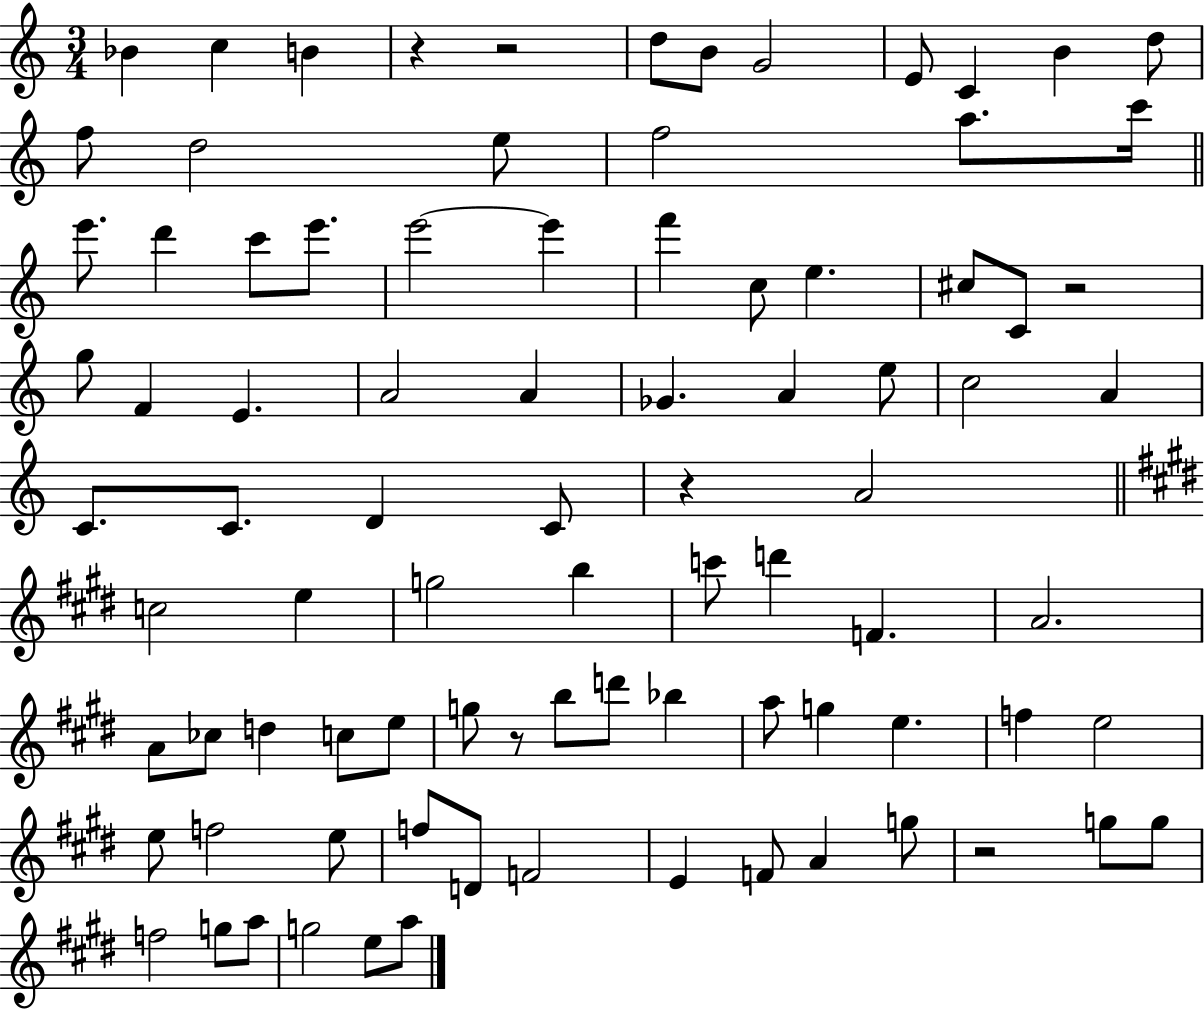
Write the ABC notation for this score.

X:1
T:
M:3/4
L:1/8
K:C
_B2 c2 =B2 | z2 z4 | d B G4 | E C2 B2 d |
f d4 e | f4 a3/2 c'/2 ||
K:C
e'3/2 d'2 c' e'3/2 | e'4- e'2 | f'2 c e3 | ^c =C z4 |
g F2 E3 | A4 A2 | _G3 A2 e | c4 A2 |
C3/2 C3/2 D2 C | z2 A4 ||
K:E
=c4 e2 | =g4 b2 | =c' =d'2 =F3 | A6 |
A _c =d2 =c e | =g z b =d' _b2 | a =g2 e3 | =f2 e4 |
e =f4 e | =f =D =F4 | E2 =F A2 =g | z4 =g =g |
=f4 =g a | =g4 e a |]